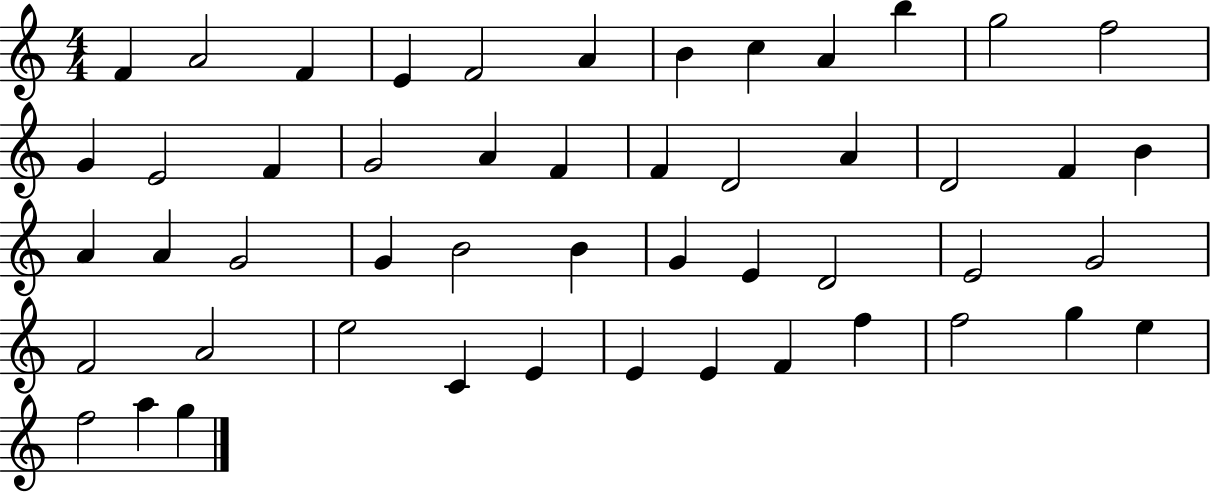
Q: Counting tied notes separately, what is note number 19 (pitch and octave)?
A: F4